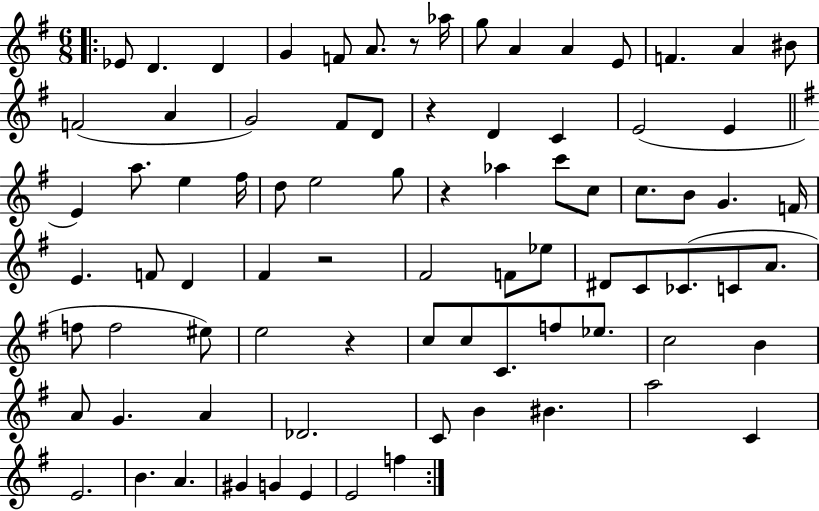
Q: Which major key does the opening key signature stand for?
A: G major